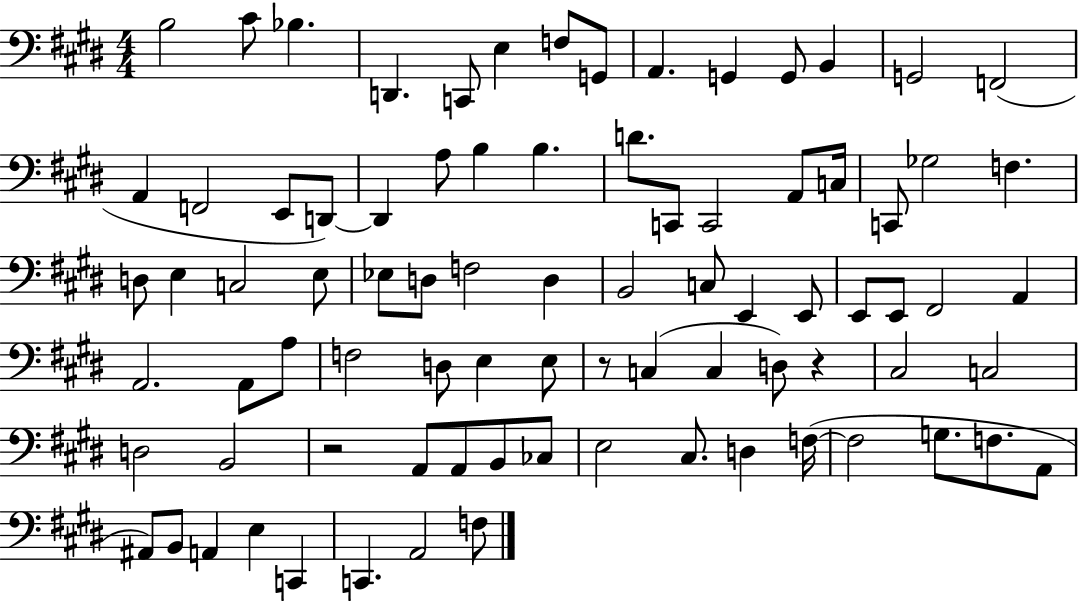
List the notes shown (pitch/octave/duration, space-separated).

B3/h C#4/e Bb3/q. D2/q. C2/e E3/q F3/e G2/e A2/q. G2/q G2/e B2/q G2/h F2/h A2/q F2/h E2/e D2/e D2/q A3/e B3/q B3/q. D4/e. C2/e C2/h A2/e C3/s C2/e Gb3/h F3/q. D3/e E3/q C3/h E3/e Eb3/e D3/e F3/h D3/q B2/h C3/e E2/q E2/e E2/e E2/e F#2/h A2/q A2/h. A2/e A3/e F3/h D3/e E3/q E3/e R/e C3/q C3/q D3/e R/q C#3/h C3/h D3/h B2/h R/h A2/e A2/e B2/e Cb3/e E3/h C#3/e. D3/q F3/s F3/h G3/e. F3/e. A2/e A#2/e B2/e A2/q E3/q C2/q C2/q. A2/h F3/e